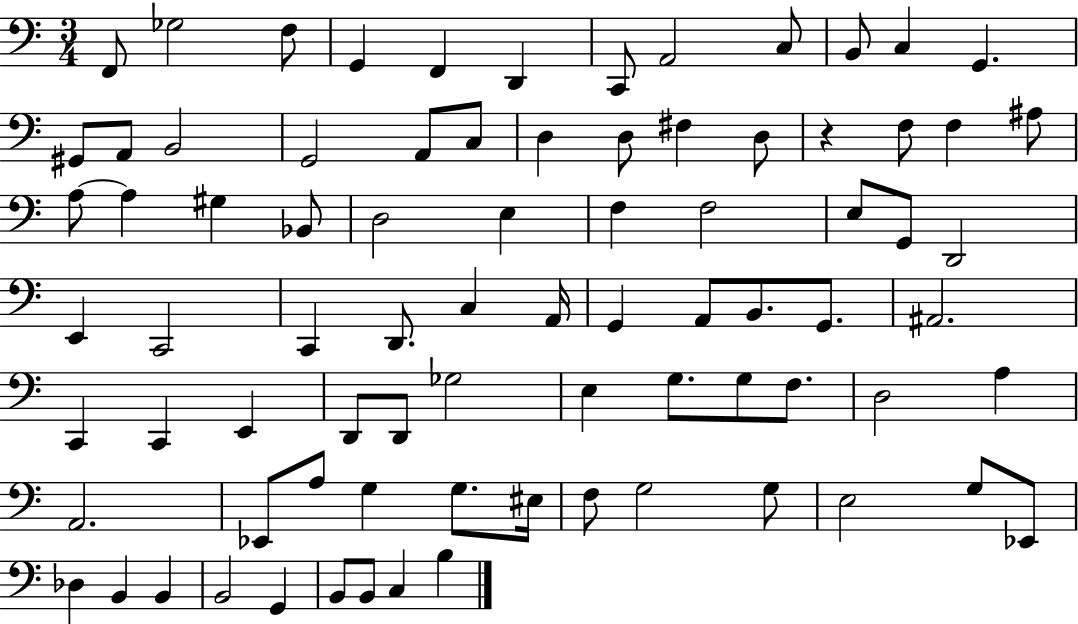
X:1
T:
M:3/4
L:1/8
K:C clef=bass
F,, _G,4 F, | G,,2 F,,2 D,,2 | C,, A,,4 C, | B,, C,2 G,,3 |
^G,, A,, B,,4 | G,,4 A,, C, | D,2 D, ^F,2 D, | z2 F, F,2 ^A, |
A,- A,2 ^G,2 _B,, | D,4 E,2 | F,2 F,4 | E, G,, D,,4 |
E,,2 C,,4 | C,,2 D,,3/2 C,2 A,,/2 | G,,2 A,, B,,3/2 G,,3/2 | ^A,,6 |
C,,2 C,,2 E,,2 | D,, D,, _G,4 | E,2 G,3/2 G, F,3/2 | D,4 A,2 |
A,,6 | _E,, A, G,2 G,3/2 ^E,/2 | F, G,4 G, | E,4 G, _E,, |
_D,2 B,,2 B,,2 | B,,4 G,,2 | B,, B,, C,2 B,2 |]